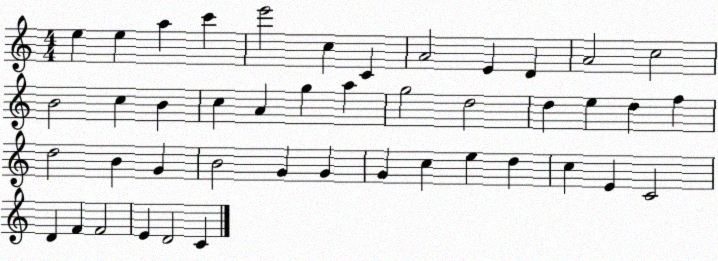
X:1
T:
M:4/4
L:1/8
K:C
e2 e2 a2 c'2 | e'4 c2 C2 | A4 E2 D2 | A4 c4 |
B4 c2 B2 | c2 A2 g2 a2 | g4 d4 | d2 e2 d2 f2 |
d4 B2 G2 | B4 G2 G2 | G2 c2 e2 d2 | c2 E2 C4 |
D2 F2 F4 | E2 D4 C2 |]